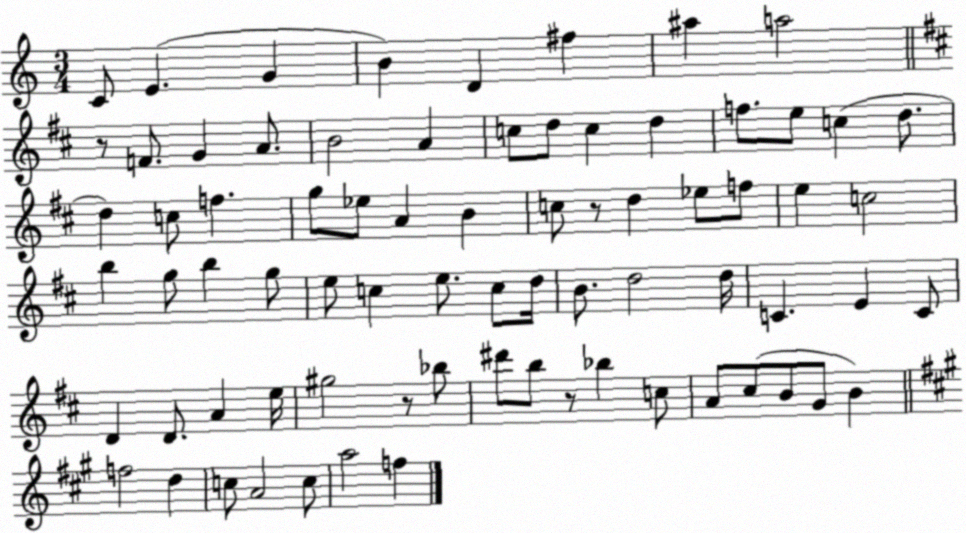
X:1
T:
M:3/4
L:1/8
K:C
C (E3 G2 | B2) D2 ^f2 | ^a2 =a4 ||
K:D
z =F3/2 G2 A3/2 | B4 A2 | =c d =c2 d2 | =f3/2 e (=c2 d3/2 |
d2) =c =f3 | g _e A2 B2 | =c z d2 _e =f | e2 =c4 |
b2 g b2 g | e =c2 e3/2 =c d/2 | B3/2 d4 d/2 | =C3 E2 =C |
D2 D3/2 A2 e/2 | ^g4 z _b | ^d' b z _b2 =c | A (c B G B2) ||
K:A
=f4 d2 | =c A4 =c | a4 =f2 |]